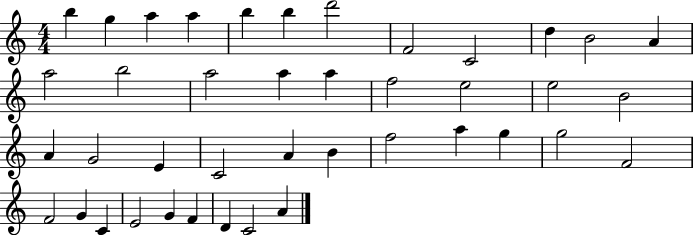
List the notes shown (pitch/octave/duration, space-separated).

B5/q G5/q A5/q A5/q B5/q B5/q D6/h F4/h C4/h D5/q B4/h A4/q A5/h B5/h A5/h A5/q A5/q F5/h E5/h E5/h B4/h A4/q G4/h E4/q C4/h A4/q B4/q F5/h A5/q G5/q G5/h F4/h F4/h G4/q C4/q E4/h G4/q F4/q D4/q C4/h A4/q